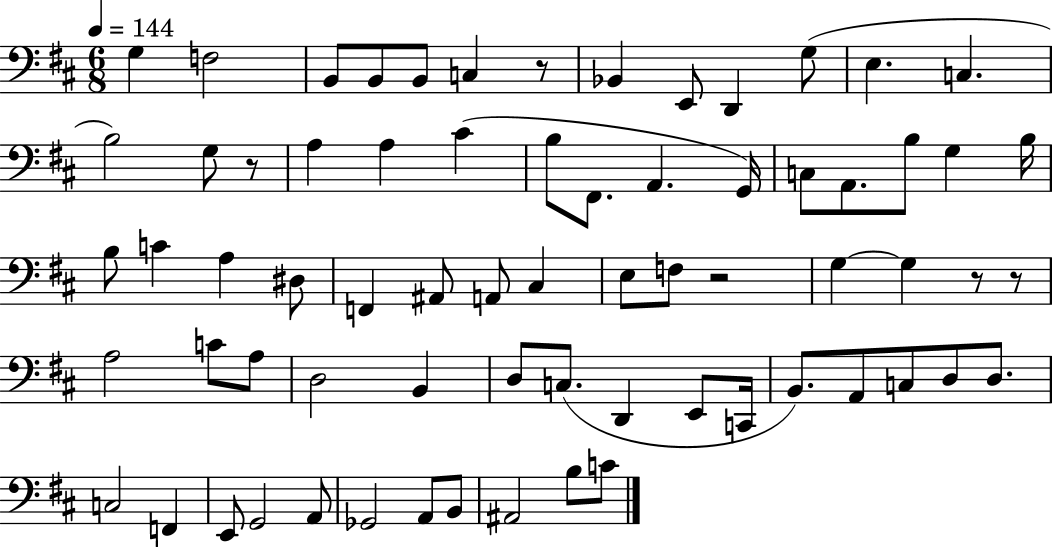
X:1
T:
M:6/8
L:1/8
Q:1/4=144
K:D clef=bass
G,2 =F,4 | B,, B,, B,, =C,2 z | _B,,2 E,, D,,2 (G, | E,3 =C,3 |
B,4) G, z | A,2 A,2 (C2 | B, F,,3/2 A,,3 G,,/2) | =C, A,,3/2 B, G,2 B,/2 |
B, =C2 A,2 ^D, | =F,,2 ^A,, =A,, C,2 | E, =F, z4 | G,2- G,2 z z |
A,4 =C A, | D,4 B,,2 | D, (=C,3/2 D,,2 E,, =C,,/2 | B,,3/2) A,, =C, D, D,3/2 |
=C,4 =F,,2 | E,, G,,4 A,, | _G,,4 A,, B,, | ^A,,4 B, =C |]